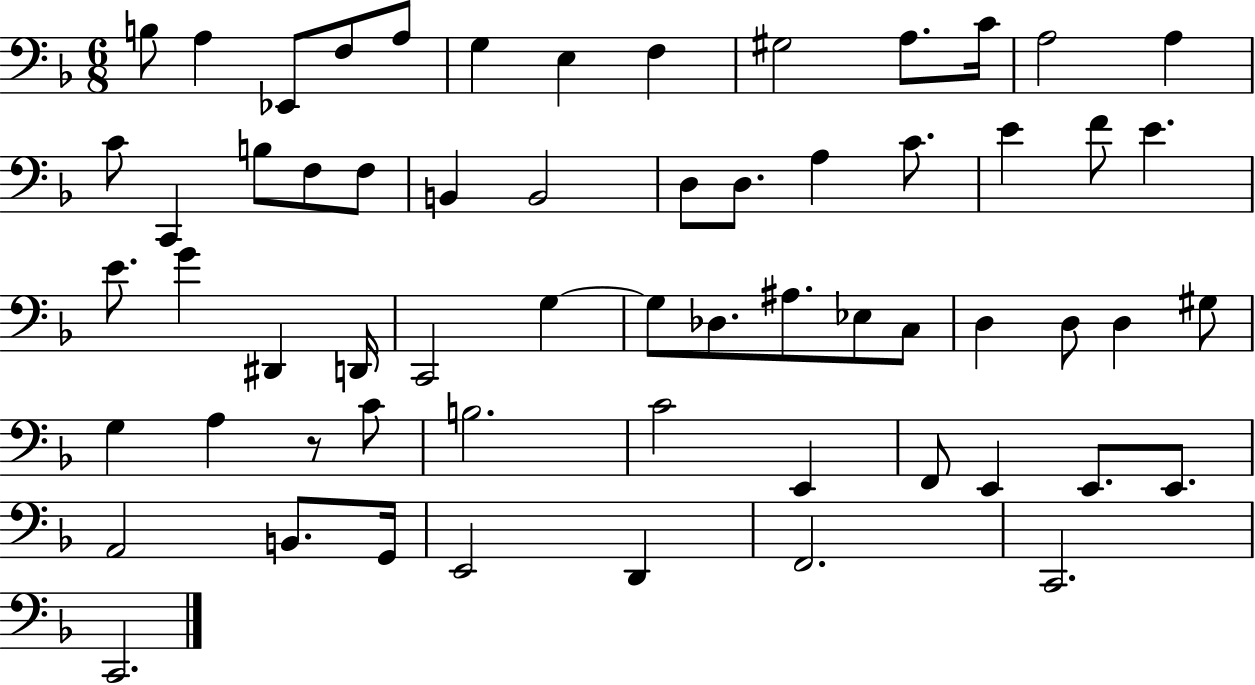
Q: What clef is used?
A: bass